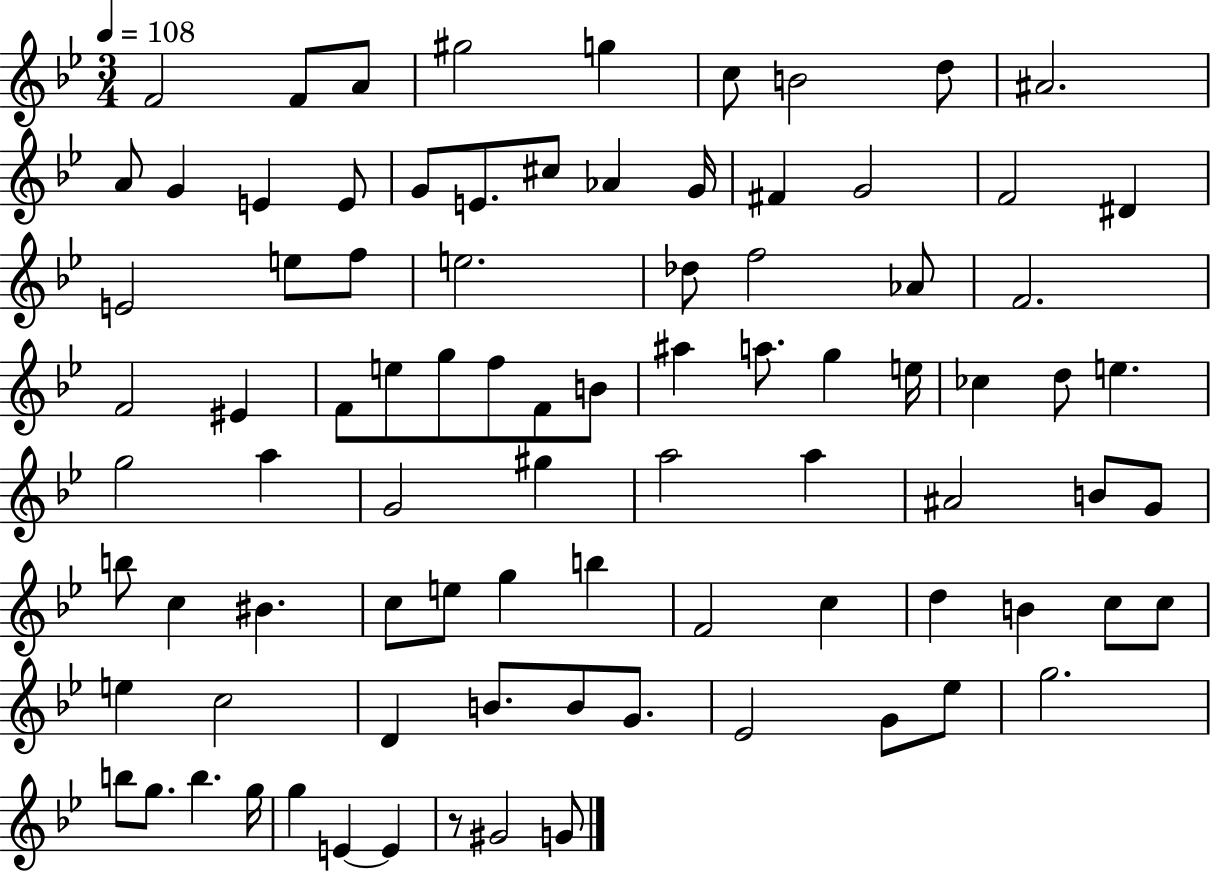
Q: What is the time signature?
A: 3/4